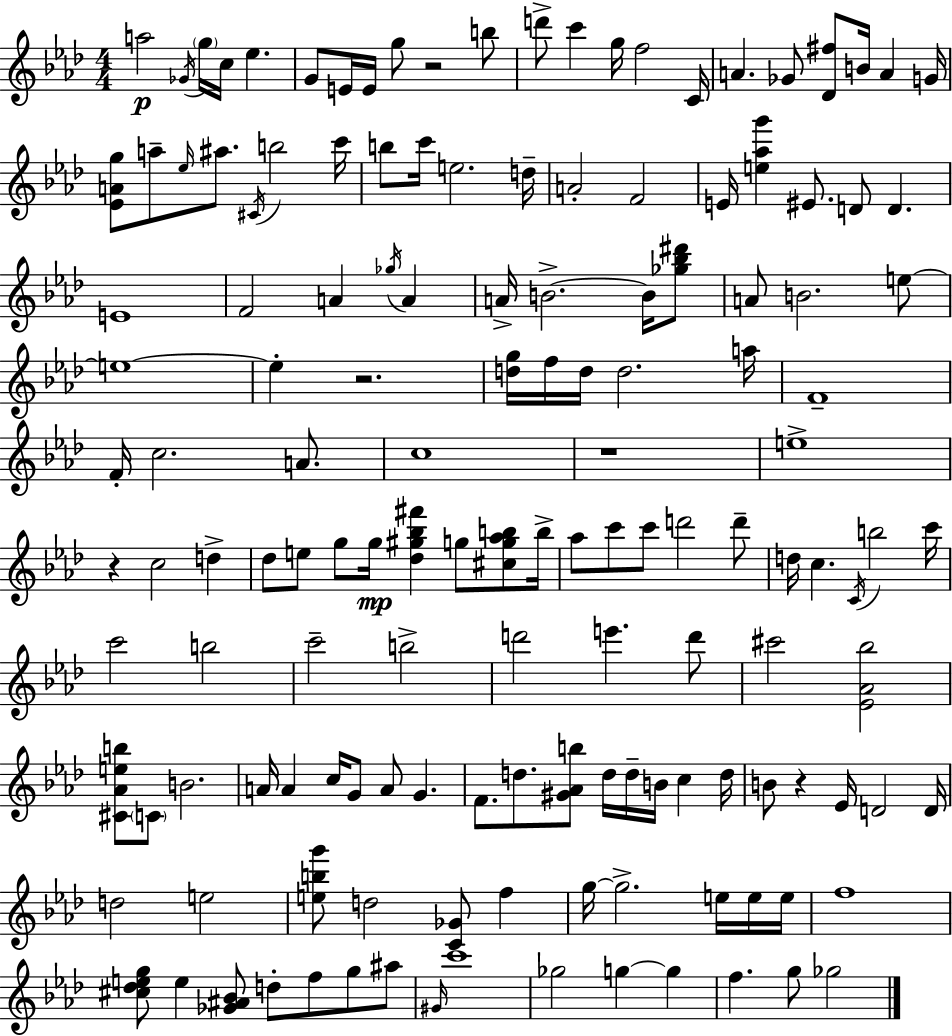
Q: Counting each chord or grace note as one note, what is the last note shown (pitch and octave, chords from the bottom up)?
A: Gb5